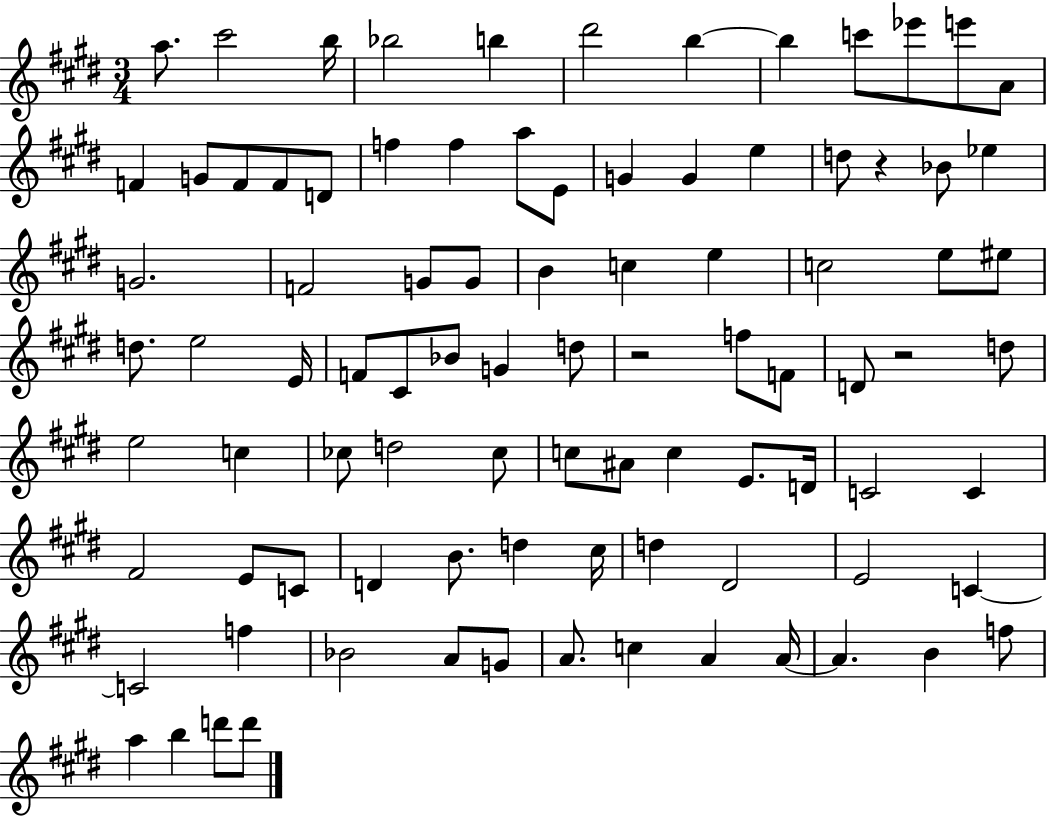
X:1
T:
M:3/4
L:1/8
K:E
a3/2 c'4 b/2 | _b4 =b2 | d'4 b2- | b2 =c' _e' =e' A |
=F2 =G =F =F =D | =f2 =f2 a E | =G2 =G2 e2 | =d z2 _B _e2 |
=G6 | =F4 =G =G | B2 =c2 e2 | =c4 e ^e |
=d3/2 e4 E/2 | =F C _B =G2 =d | z4 =f =F | =D z4 =d |
e4 =c2 | _c =d4 _c | =c ^A =c2 E3/2 =D/2 | =C4 =C2 |
F4 E =C | =D2 B3/2 =d2 c/2 | =d2 ^D4 | E4 =C2- |
=C4 =f2 | _B4 A =G | A3/2 =c2 A2 A/2- | A3 B2 =f |
a2 b2 =d' =d' |]